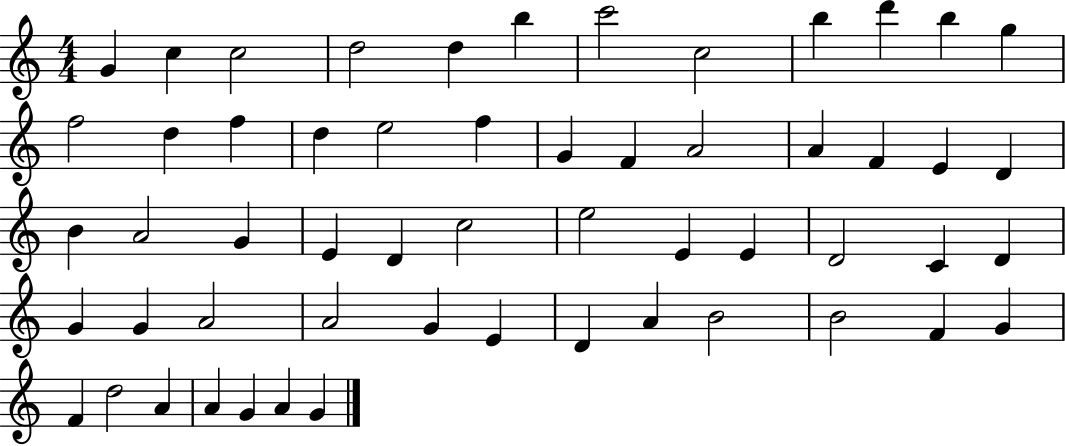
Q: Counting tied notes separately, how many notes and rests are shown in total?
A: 56